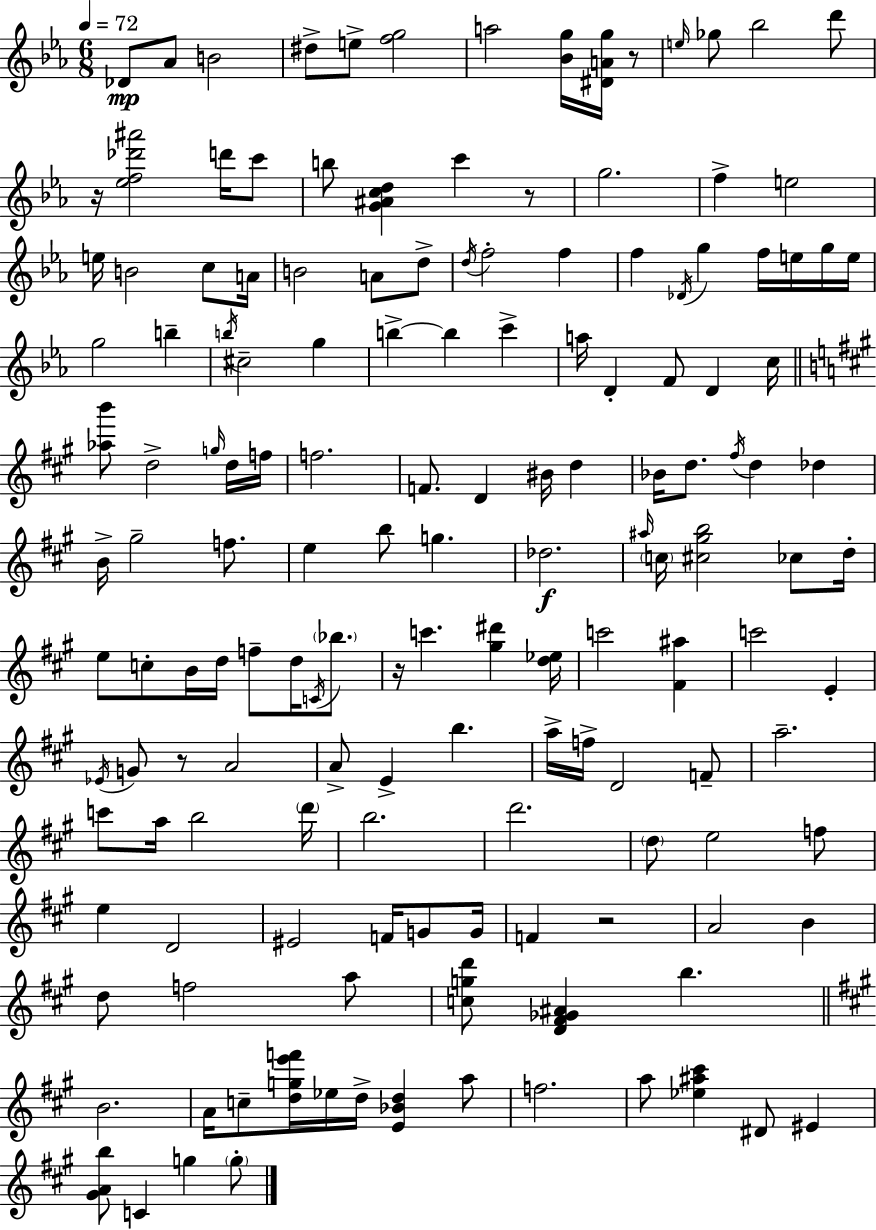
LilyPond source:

{
  \clef treble
  \numericTimeSignature
  \time 6/8
  \key ees \major
  \tempo 4 = 72
  des'8\mp aes'8 b'2 | dis''8-> e''8-> <f'' g''>2 | a''2 <bes' g''>16 <dis' a' g''>16 r8 | \grace { e''16 } ges''8 bes''2 d'''8 | \break r16 <ees'' f'' des''' ais'''>2 d'''16 c'''8 | b''8 <g' ais' c'' d''>4 c'''4 r8 | g''2. | f''4-> e''2 | \break e''16 b'2 c''8 a'16 | b'2 a'8 d''8-> | \acciaccatura { d''16 } f''2-. f''4 | f''4 \acciaccatura { des'16 } g''4 f''16 e''16 g''16 e''16 | \break g''2 b''4-- | \acciaccatura { b''16 } cis''2-- g''4 | b''4->~ b''4 c'''4-> | a''16 d'4-. f'8 d'4 c''16 | \break \bar "||" \break \key a \major <aes'' b'''>8 d''2-> \grace { g''16 } d''16 f''16 | f''2. | f'8. d'4 bis'16 d''4 | bes'16 d''8. \acciaccatura { fis''16 } d''4 des''4 | \break b'16-> gis''2-- f''8. | e''4 b''8 g''4. | des''2.\f | \grace { ais''16 } \parenthesize c''16 <cis'' gis'' b''>2 ces''8 d''16-. | \break e''8 c''8-. b'16 d''16 f''8-- d''16 \acciaccatura { c'16 } \parenthesize bes''8. | r16 c'''4. <gis'' dis'''>4 <d'' ees''>16 | c'''2 <fis' ais''>4 | c'''2 e'4-. | \break \acciaccatura { ees'16 } g'8 r8 a'2 | a'8-> e'4-> b''4. | a''16-> f''16-> d'2 f'8-- | a''2.-- | \break c'''8 a''16 b''2 \parenthesize d'''16 | b''2. | d'''2. | \parenthesize d''8 e''2 f''8 | \break e''4 d'2 | eis'2 f'16 g'8 g'16 | f'4 r2 | a'2 b'4 | \break d''8 f''2 a''8 | <c'' g'' d'''>8 <d' fis' ges' ais'>4 b''4. | \bar "||" \break \key a \major b'2. | a'16 c''8-- <d'' g'' e''' f'''>16 ees''16 d''16-> <e' bes' d''>4 a''8 | f''2. | a''8 <ees'' ais'' cis'''>4 dis'8 eis'4 | \break <gis' a' b''>8 c'4 g''4 \parenthesize g''8-. | \bar "|."
}